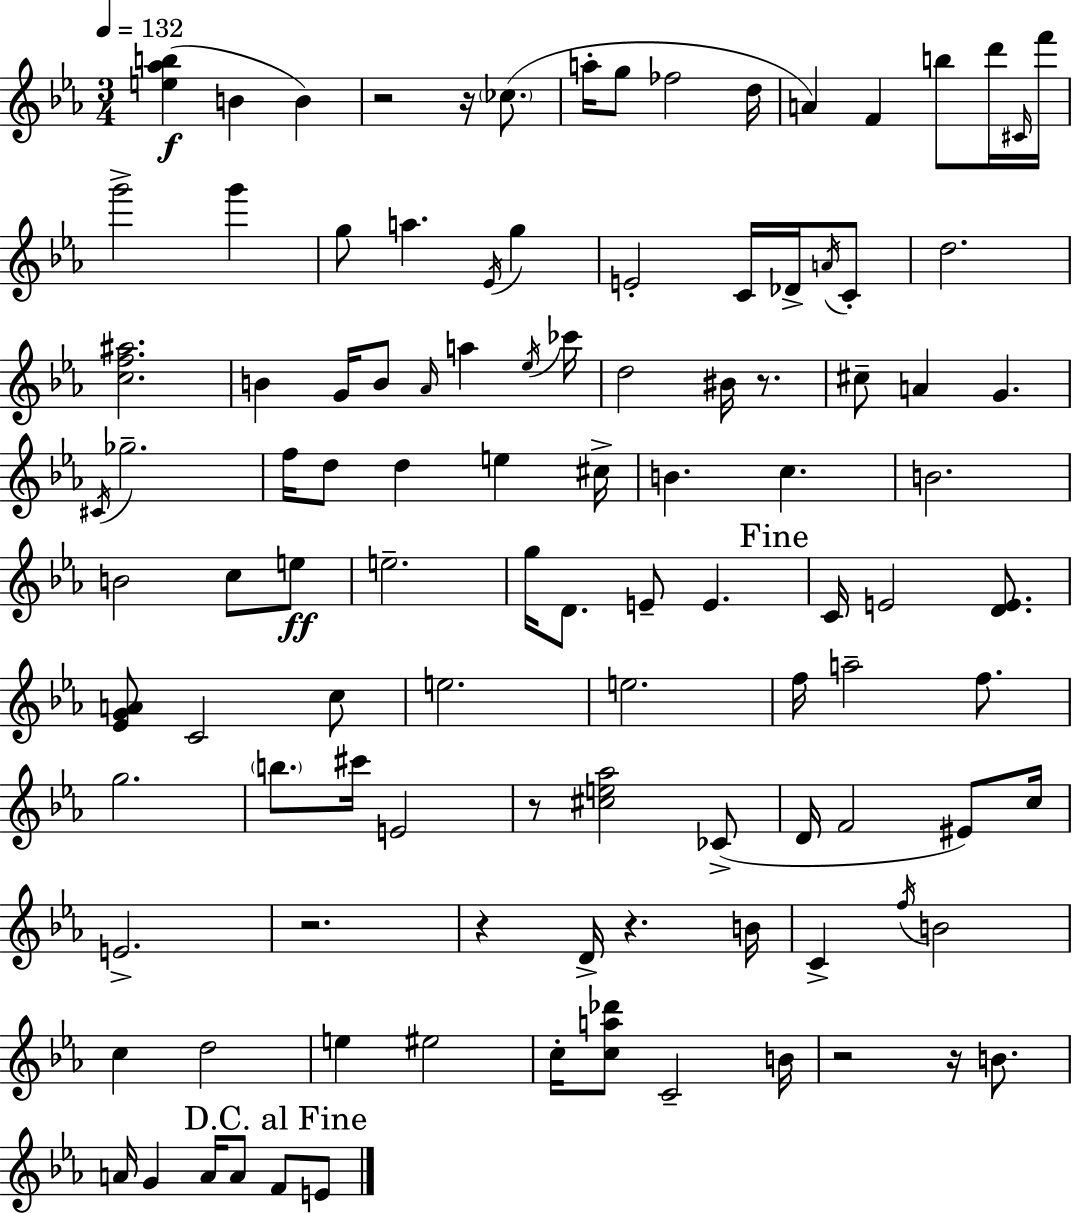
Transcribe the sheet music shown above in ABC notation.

X:1
T:
M:3/4
L:1/8
Q:1/4=132
K:Eb
(!f![=ea=b]2 =B2 =B2) | z4 z/2 (_c3/2 | .=a/2 g _f4 d/2 | =A2) F2 =b d'/2 {^C/2} f'/2 |
!accent!g'4 g'2 | g =a3 {/E/2} g2 | .=E4 C/2 !accent!_D/2 {/=A/2} .C | d6 |
[cf^a]6 | =B2 G/2 =B {A/2} =a2 {/e/2} _c'/2 | d4 ^B/2 z3/2 | !tenuto!^c =A2 G3 |
{/^C/2} !tenuto!_g6 | f/2 d d2 =e2 !accent!^c/2 | =B3 c3 | =B6 |
=B4 c !ff!=e | !tenuto!=e6 | g/2 D3/2 !tenuto!=E =E3 "^Fine"| C/2 =E4 [D=E]3/2 |
[EG=A] C4 c | =e6 | =e6 | f/2 !tenuto!=a4 f3/2 |
g6 | =b3/2 ^c'/2 =E4 | z [^c=ea]4 (!accent!_C | D/2 F4 ^E) c/2 |
!accent!=E6 | z6 | z2 !accent!D/2 z3 =B/2 | !accent!C2 {/f/2} =B4 |
c2 d4 | =e2 ^e4 | .c/2 [c=a_d'] !tenuto!C4 =B/2 | z4 z/2 =B3/2 |
=A/2 G2 =A/2 =A F =E "^D.C. al Fine"|]